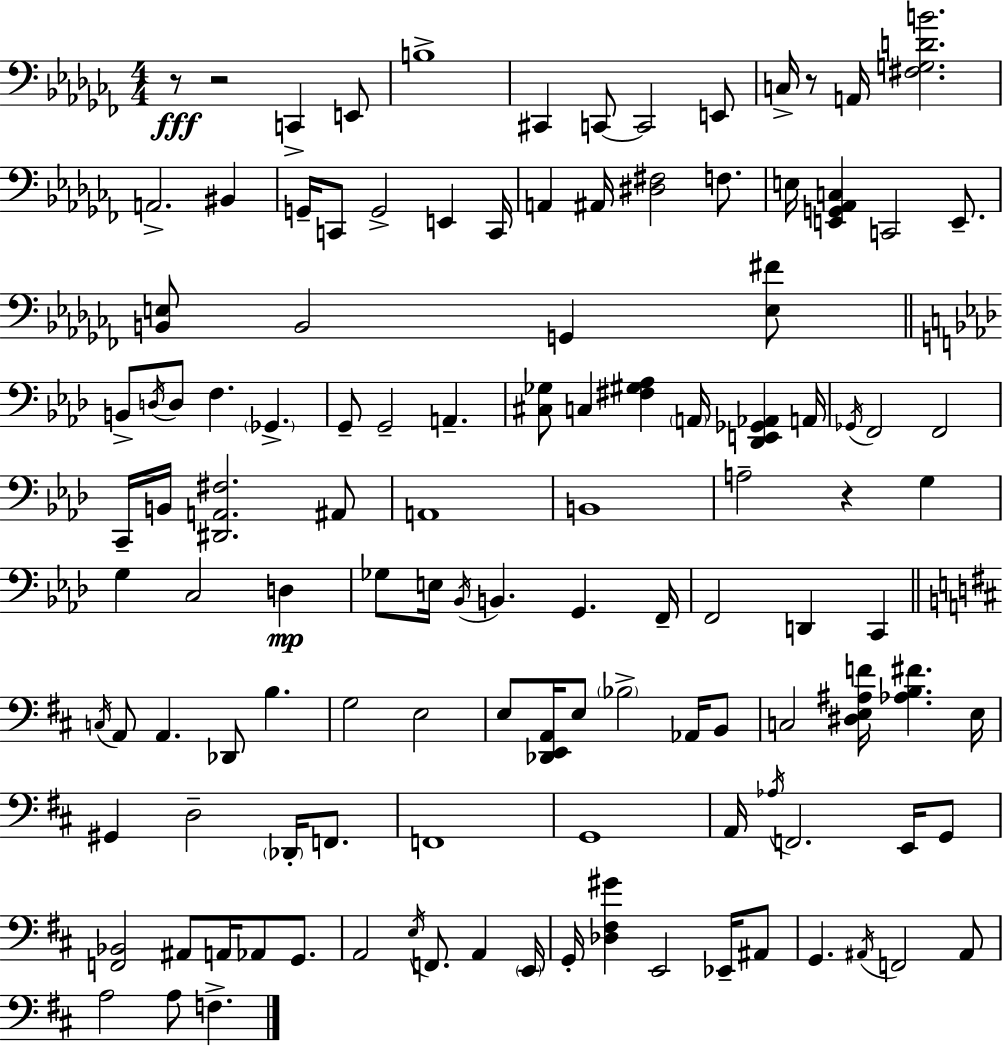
R/e R/h C2/q E2/e B3/w C#2/q C2/e C2/h E2/e C3/s R/e A2/s [F#3,G3,D4,B4]/h. A2/h. B#2/q G2/s C2/e G2/h E2/q C2/s A2/q A#2/s [D#3,F#3]/h F3/e. E3/s [E2,G2,Ab2,C3]/q C2/h E2/e. [B2,E3]/e B2/h G2/q [E3,F#4]/e B2/e {D3/s} D3/e F3/q. Gb2/q. G2/e G2/h A2/q. [C#3,Gb3]/e C3/q [F#3,G#3,Ab3]/q A2/s [Db2,E2,Gb2,Ab2]/q A2/s {Gb2/s} F2/h F2/h C2/s B2/s [D#2,A2,F#3]/h. A#2/e A2/w B2/w A3/h R/q G3/q G3/q C3/h D3/q Gb3/e E3/s {Bb2/s} B2/q. G2/q. F2/s F2/h D2/q C2/q {C3/s} A2/e A2/q. Db2/e B3/q. G3/h E3/h E3/e [Db2,E2,A2]/s E3/e Bb3/h Ab2/s B2/e C3/h [D#3,E3,A#3,F4]/s [Ab3,B3,F#4]/q. E3/s G#2/q D3/h Db2/s F2/e. F2/w G2/w A2/s {Ab3/s} F2/h. E2/s G2/e [F2,Bb2]/h A#2/e A2/s Ab2/e G2/e. A2/h {E3/s} F2/e. A2/q E2/s G2/s [Db3,F#3,G#4]/q E2/h Eb2/s A#2/e G2/q. {A#2/s} F2/h A#2/e A3/h A3/e F3/q.